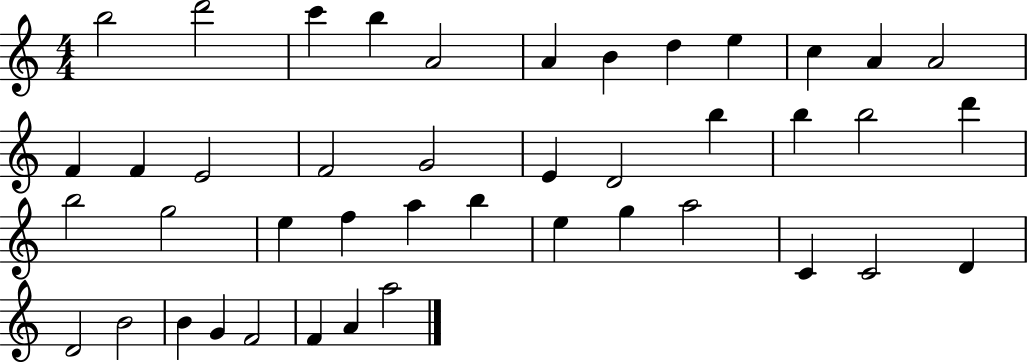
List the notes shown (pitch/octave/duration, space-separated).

B5/h D6/h C6/q B5/q A4/h A4/q B4/q D5/q E5/q C5/q A4/q A4/h F4/q F4/q E4/h F4/h G4/h E4/q D4/h B5/q B5/q B5/h D6/q B5/h G5/h E5/q F5/q A5/q B5/q E5/q G5/q A5/h C4/q C4/h D4/q D4/h B4/h B4/q G4/q F4/h F4/q A4/q A5/h